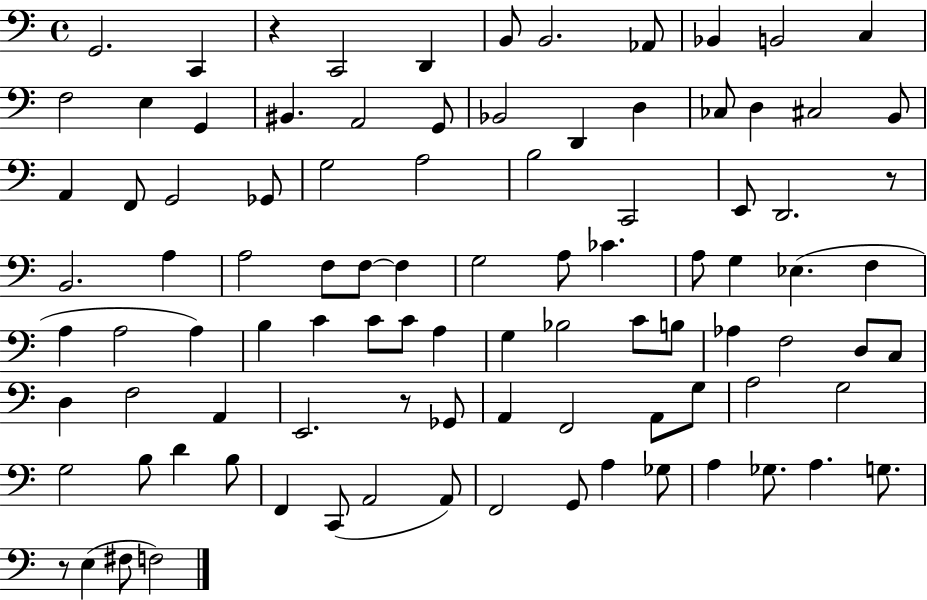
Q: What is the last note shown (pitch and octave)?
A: F3